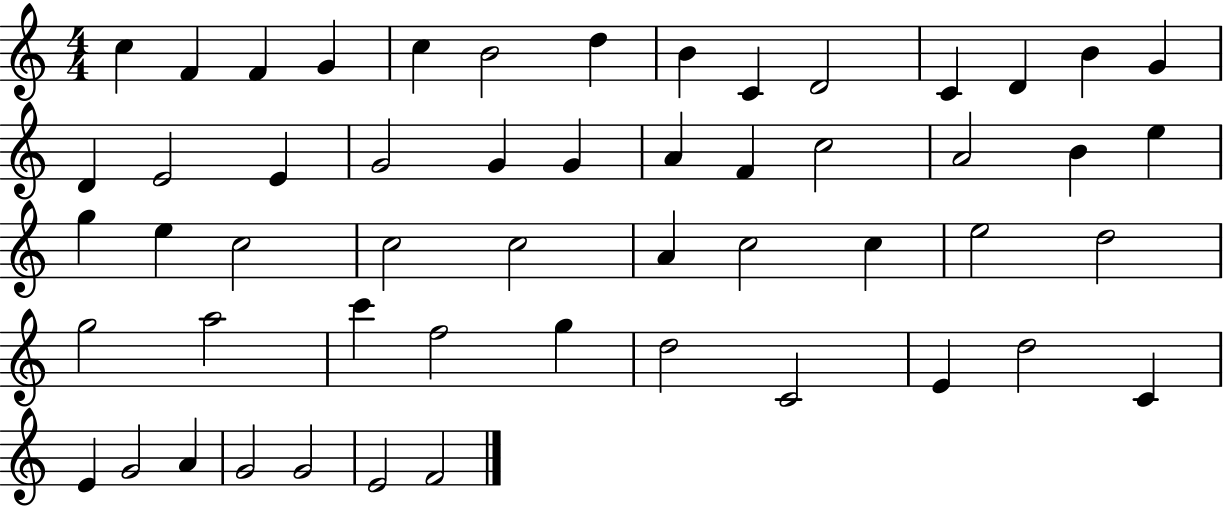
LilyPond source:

{
  \clef treble
  \numericTimeSignature
  \time 4/4
  \key c \major
  c''4 f'4 f'4 g'4 | c''4 b'2 d''4 | b'4 c'4 d'2 | c'4 d'4 b'4 g'4 | \break d'4 e'2 e'4 | g'2 g'4 g'4 | a'4 f'4 c''2 | a'2 b'4 e''4 | \break g''4 e''4 c''2 | c''2 c''2 | a'4 c''2 c''4 | e''2 d''2 | \break g''2 a''2 | c'''4 f''2 g''4 | d''2 c'2 | e'4 d''2 c'4 | \break e'4 g'2 a'4 | g'2 g'2 | e'2 f'2 | \bar "|."
}